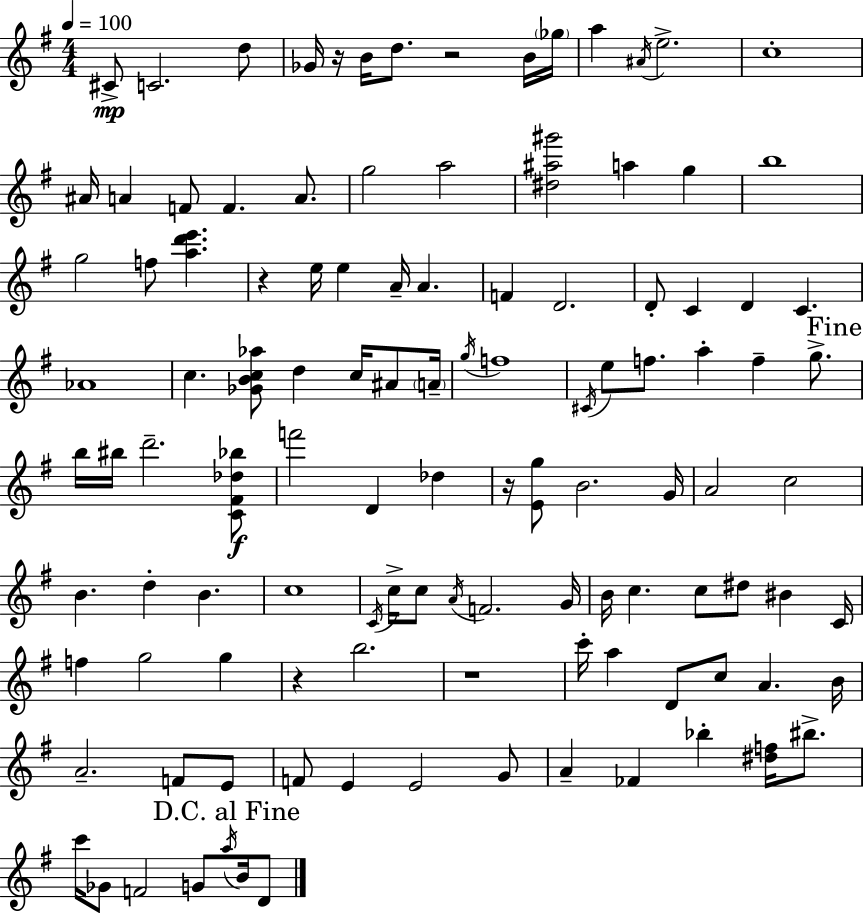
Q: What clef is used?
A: treble